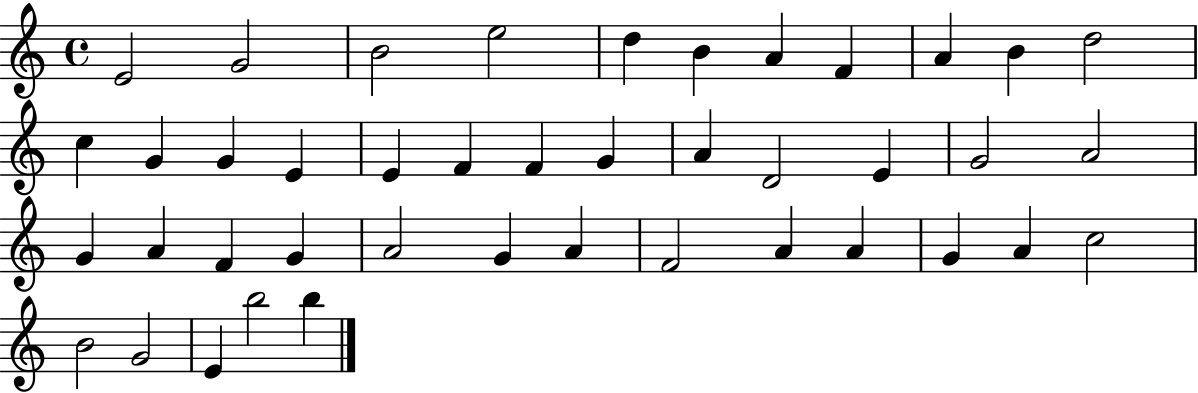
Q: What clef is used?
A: treble